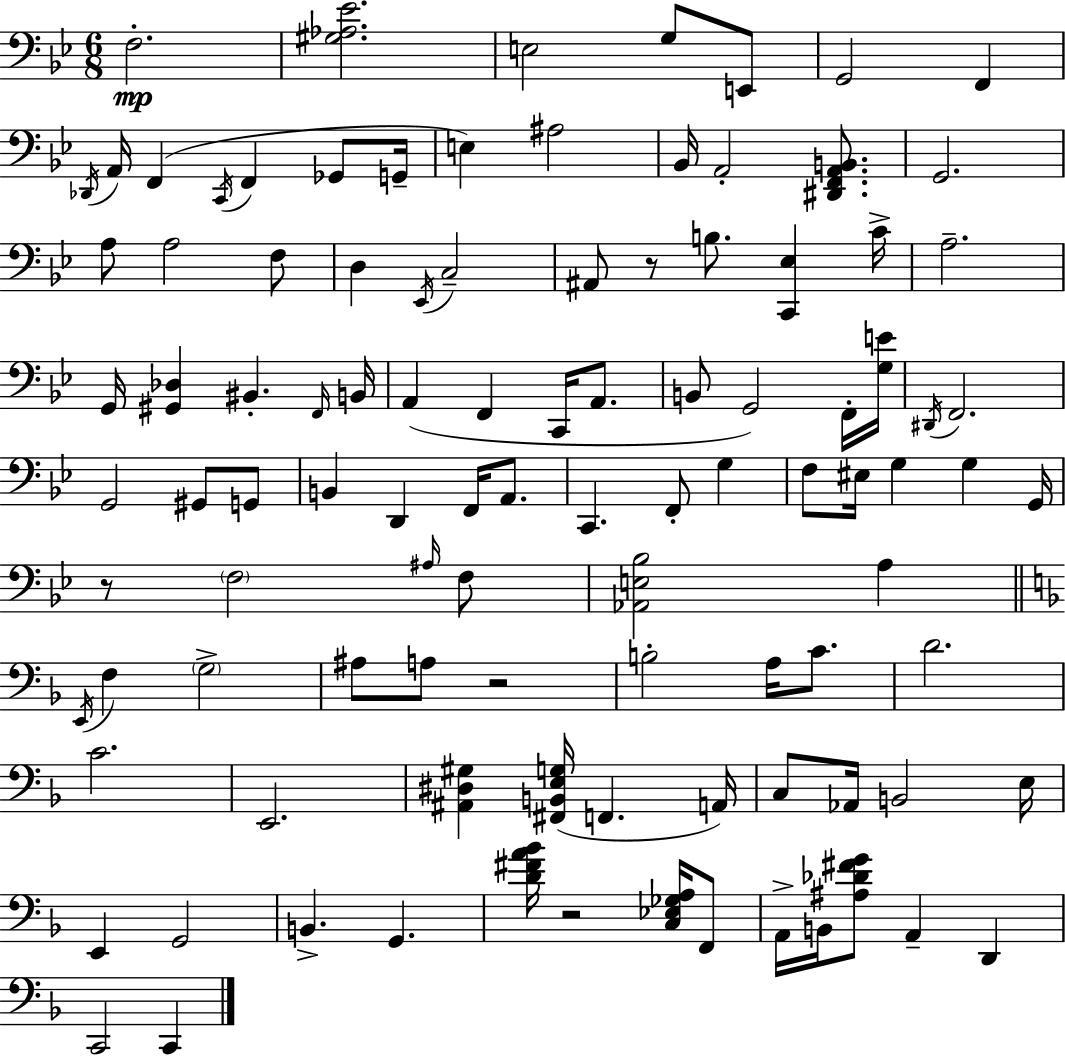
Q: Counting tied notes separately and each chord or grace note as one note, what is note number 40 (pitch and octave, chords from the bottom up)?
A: A2